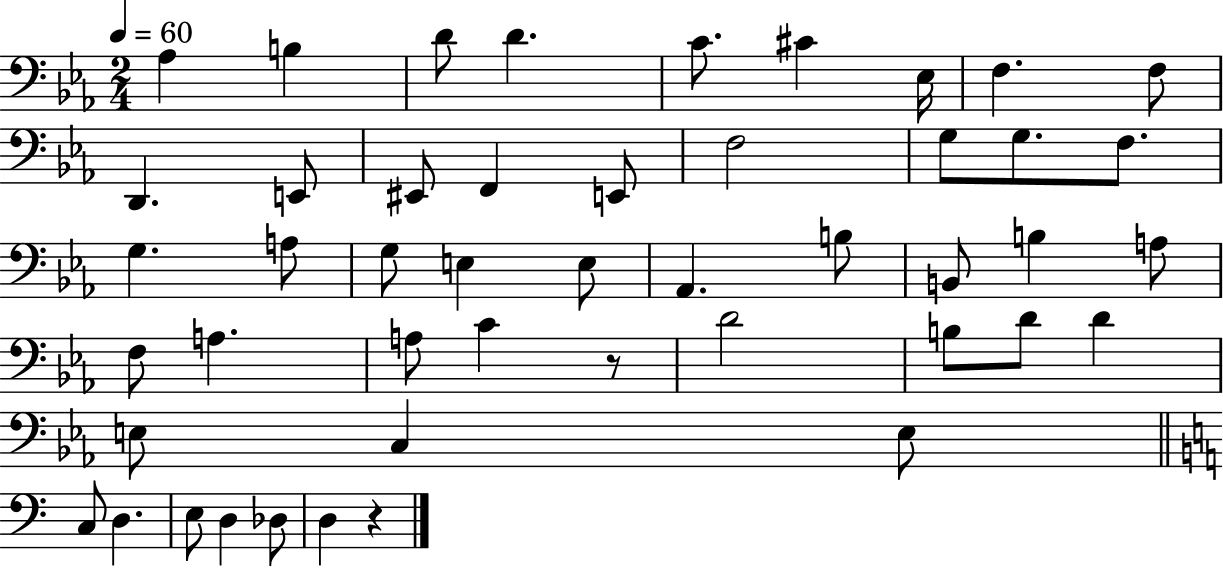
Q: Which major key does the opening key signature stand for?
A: Eb major